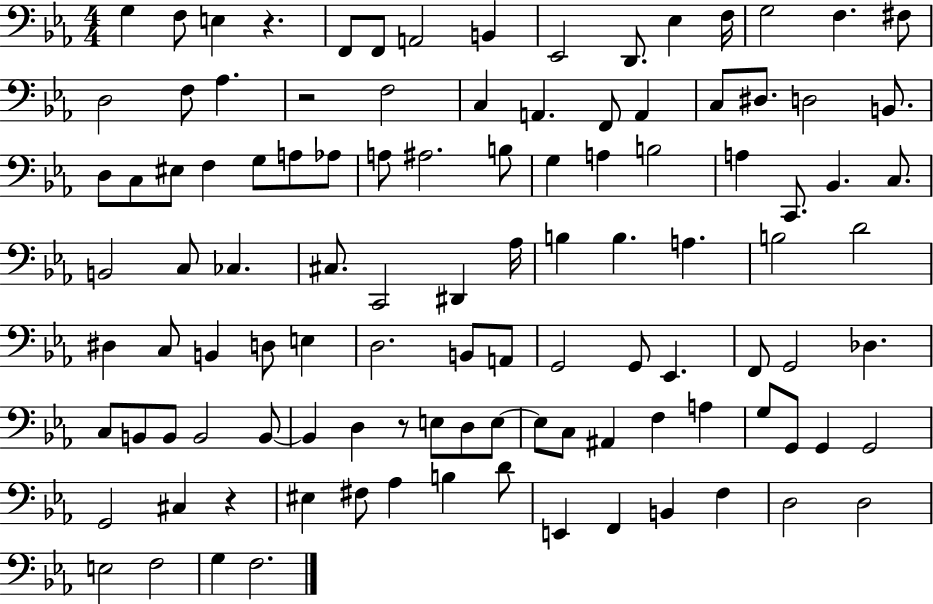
{
  \clef bass
  \numericTimeSignature
  \time 4/4
  \key ees \major
  g4 f8 e4 r4. | f,8 f,8 a,2 b,4 | ees,2 d,8. ees4 f16 | g2 f4. fis8 | \break d2 f8 aes4. | r2 f2 | c4 a,4. f,8 a,4 | c8 dis8. d2 b,8. | \break d8 c8 eis8 f4 g8 a8 aes8 | a8 ais2. b8 | g4 a4 b2 | a4 c,8. bes,4. c8. | \break b,2 c8 ces4. | cis8. c,2 dis,4 aes16 | b4 b4. a4. | b2 d'2 | \break dis4 c8 b,4 d8 e4 | d2. b,8 a,8 | g,2 g,8 ees,4. | f,8 g,2 des4. | \break c8 b,8 b,8 b,2 b,8~ | b,4 d4 r8 e8 d8 e8~ | e8 c8 ais,4 f4 a4 | g8 g,8 g,4 g,2 | \break g,2 cis4 r4 | eis4 fis8 aes4 b4 d'8 | e,4 f,4 b,4 f4 | d2 d2 | \break e2 f2 | g4 f2. | \bar "|."
}